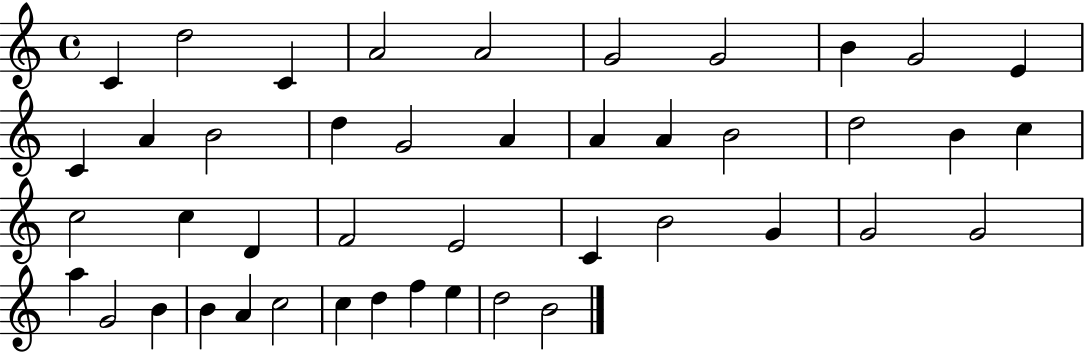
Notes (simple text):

C4/q D5/h C4/q A4/h A4/h G4/h G4/h B4/q G4/h E4/q C4/q A4/q B4/h D5/q G4/h A4/q A4/q A4/q B4/h D5/h B4/q C5/q C5/h C5/q D4/q F4/h E4/h C4/q B4/h G4/q G4/h G4/h A5/q G4/h B4/q B4/q A4/q C5/h C5/q D5/q F5/q E5/q D5/h B4/h